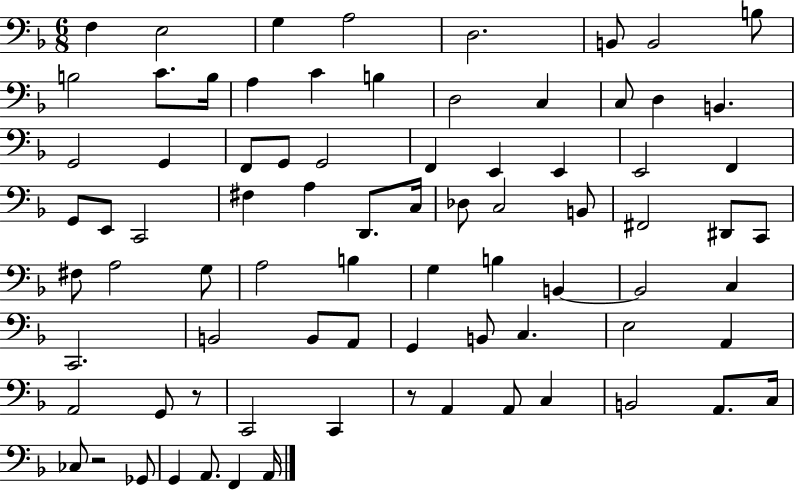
{
  \clef bass
  \numericTimeSignature
  \time 6/8
  \key f \major
  f4 e2 | g4 a2 | d2. | b,8 b,2 b8 | \break b2 c'8. b16 | a4 c'4 b4 | d2 c4 | c8 d4 b,4. | \break g,2 g,4 | f,8 g,8 g,2 | f,4 e,4 e,4 | e,2 f,4 | \break g,8 e,8 c,2 | fis4 a4 d,8. c16 | des8 c2 b,8 | fis,2 dis,8 c,8 | \break fis8 a2 g8 | a2 b4 | g4 b4 b,4~ | b,2 c4 | \break c,2. | b,2 b,8 a,8 | g,4 b,8 c4. | e2 a,4 | \break a,2 g,8 r8 | c,2 c,4 | r8 a,4 a,8 c4 | b,2 a,8. c16 | \break ces8 r2 ges,8 | g,4 a,8. f,4 a,16 | \bar "|."
}